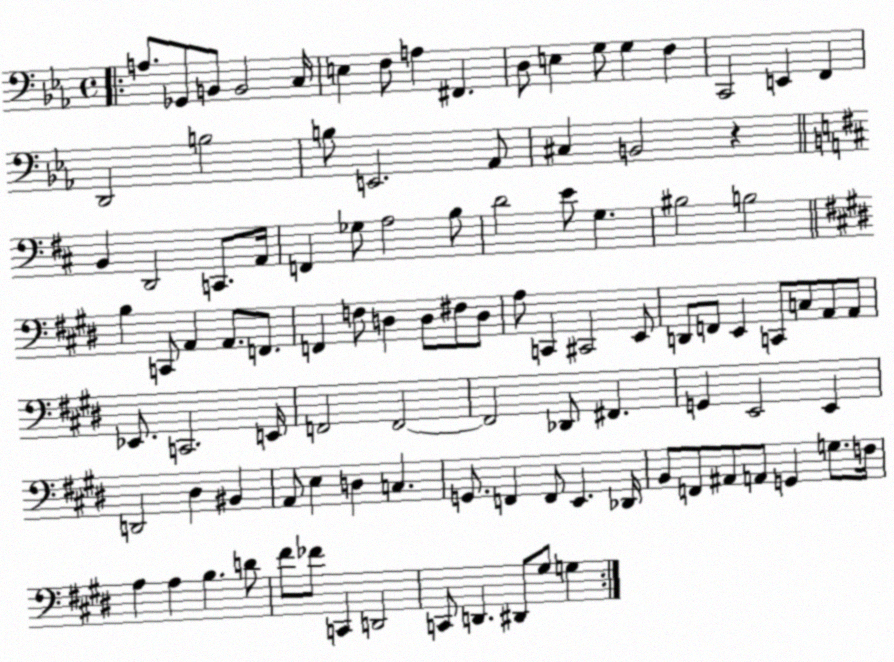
X:1
T:
M:C
L:1/8
K:Eb clef=bass
|: =A,3/2 _G,, =B,, =B,,4 C,/2 | =E,2 F, =A,2 ^F,,3 | D, =E,2 G, G,2 F,2 | C,,4 =E,,2 F,,2 |
D,,4 =B,4 | =B, =E,,6 A,, | ^C,2 =B,,4 z2 ||
K:D clef=bass
B,,2 D,,4 =C,,3/2 A,,/2 | =F,,2 _G, A,4 B, | D4 E G,3 | ^B,4 =B,4 ||
K:E clef=bass
B,2 =C,, A,,2 A,,3/2 =F,,3/2 | =F,,2 =F, =D,2 =D, ^F, =D, | A, =C,,2 ^C,,4 E,, | =D,, =F,, E,,2 =C,, =C, A,, A,, |
_E,,3/2 =C,,6 =E,,/2 | =F,,4 =F,,4- | =F,,4 _D,, ^F,,3 | =G,,2 E,,4 E,,2 |
=D,,4 ^D,2 ^B,,2 | A,, E,2 =D,2 =C,3 | =G,,3/2 =F,,2 =F,, E,,3 _D,,/2 | B,, =F,, ^A,, =A,, =G,,2 =G,3/2 =F,/2 |
A,2 A,2 B,3 =D | F _F =C,,2 =D,,4 | =C,, =D,,3 ^D,, G, =G,2 :|